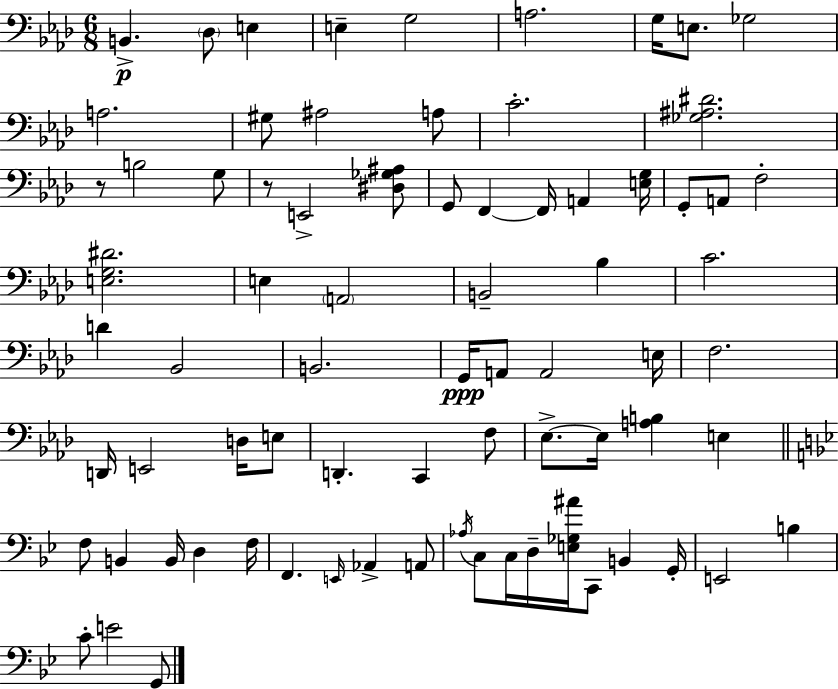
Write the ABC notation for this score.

X:1
T:
M:6/8
L:1/8
K:Ab clef=bass
!p!!accent!=B,,3 D, =E,2 | !tenuto!=E,2 G,4 | =A,6 | G,/2 =E,3/2 _G,4 |
=A,6 | ^G, ^A,4 =A, | .C6 | [_G,^A,^D]6 |
z =B,4 G, | z !accent!=E,,4 [^D,_G,^A,] | G,, F,,2- F,,/2 =A,,2 [=E,G,]/2 | .G,, =A,, .F,4 |
[=E,G,^D]6 | =E,2 =A,,4 | !tenuto!=B,,4 _B,2 | C6 |
=D2 B,,4 | =B,,6 | !ppp!G,,/2 =A,, =A,,4 =E,/2 | F,6 |
=D,,/2 =E,,4 =D,/2 =E, | .=D,,3 C,,2 F, | !accent!E,3/2- E,/2 [=A,=B,]2 =E,2 ||
K:Bb clef=bass
F, =B,,2 =B,,/2 D,2 F,/2 | F,,3 {=E,,/2} !accent!_A,,2 =A,, | {/_A,/2} C, C,/2 !tenuto!D,/2 [=E,_G,^A]/2 C,, =B,,2 .=G,,/2 | =E,,4 =B,2 |
.C =E4 G,, |]